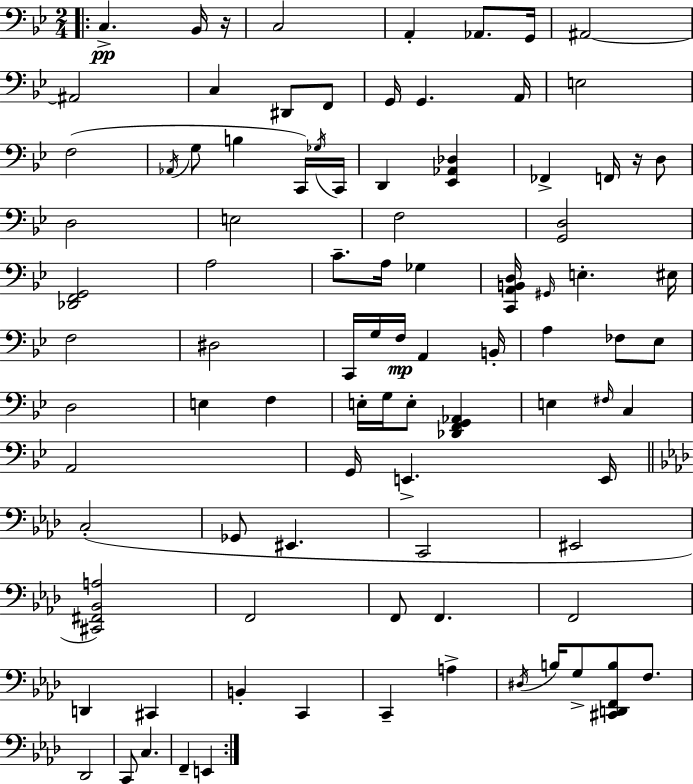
C3/q. Bb2/s R/s C3/h A2/q Ab2/e. G2/s A#2/h A#2/h C3/q D#2/e F2/e G2/s G2/q. A2/s E3/h F3/h {Ab2/s} G3/e B3/q C2/s {Gb3/s} C2/s D2/q [Eb2,Ab2,Db3]/q Fb2/q F2/s R/s D3/e D3/h E3/h F3/h [G2,D3]/h [Db2,F2,G2]/h A3/h C4/e. A3/s Gb3/q [C2,A2,B2,D3]/s {G#2/s} E3/q. E#3/s F3/h D#3/h C2/s G3/s F3/s A2/q B2/s A3/q Fb3/e Eb3/e D3/h E3/q F3/q E3/s G3/s E3/e [Db2,F2,G2,Ab2]/q E3/q {F#3/s} C3/q A2/h G2/s E2/q. E2/s C3/h Gb2/e E#2/q. C2/h E#2/h [C#2,F#2,Bb2,A3]/h F2/h F2/e F2/q. F2/h D2/q C#2/q B2/q C2/q C2/q A3/q {D#3/s} B3/s G3/e [C#2,D2,F2,B3]/e F3/e. Db2/h C2/e C3/q. F2/q E2/q